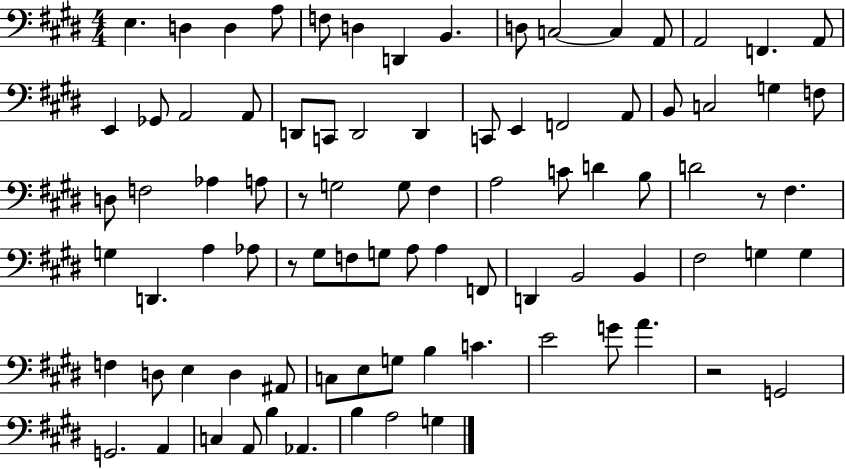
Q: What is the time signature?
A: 4/4